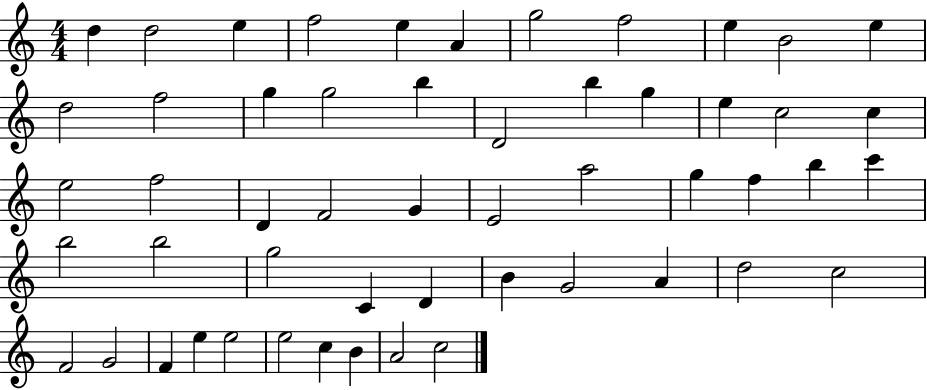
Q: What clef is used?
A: treble